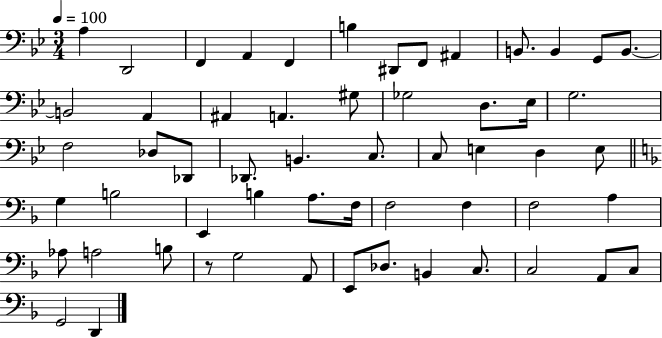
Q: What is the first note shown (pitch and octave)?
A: A3